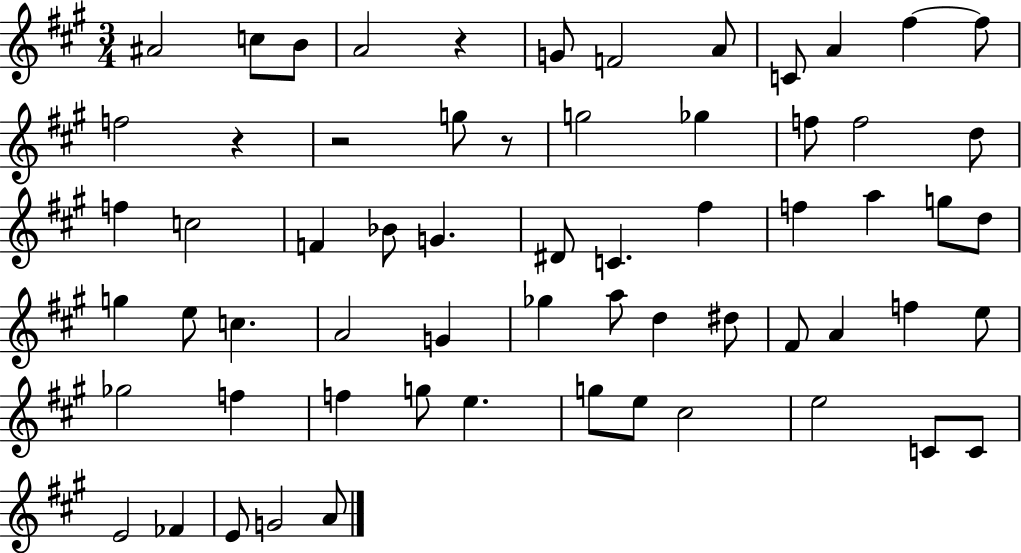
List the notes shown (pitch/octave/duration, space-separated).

A#4/h C5/e B4/e A4/h R/q G4/e F4/h A4/e C4/e A4/q F#5/q F#5/e F5/h R/q R/h G5/e R/e G5/h Gb5/q F5/e F5/h D5/e F5/q C5/h F4/q Bb4/e G4/q. D#4/e C4/q. F#5/q F5/q A5/q G5/e D5/e G5/q E5/e C5/q. A4/h G4/q Gb5/q A5/e D5/q D#5/e F#4/e A4/q F5/q E5/e Gb5/h F5/q F5/q G5/e E5/q. G5/e E5/e C#5/h E5/h C4/e C4/e E4/h Fb4/q E4/e G4/h A4/e